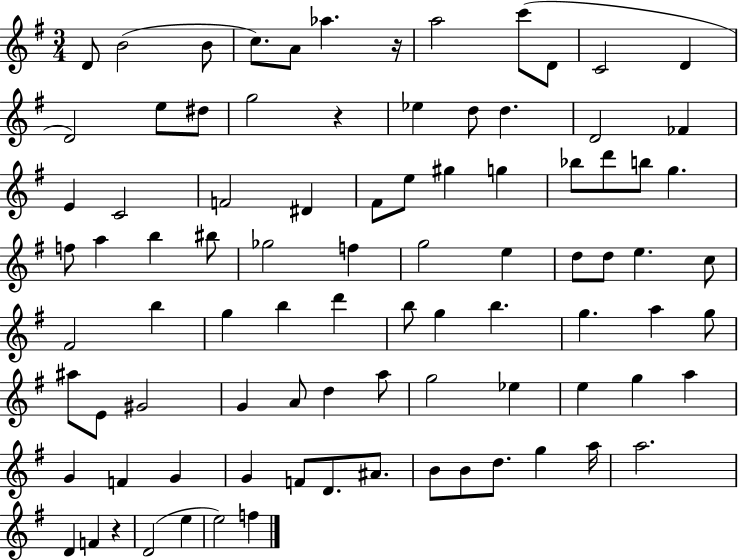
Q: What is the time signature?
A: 3/4